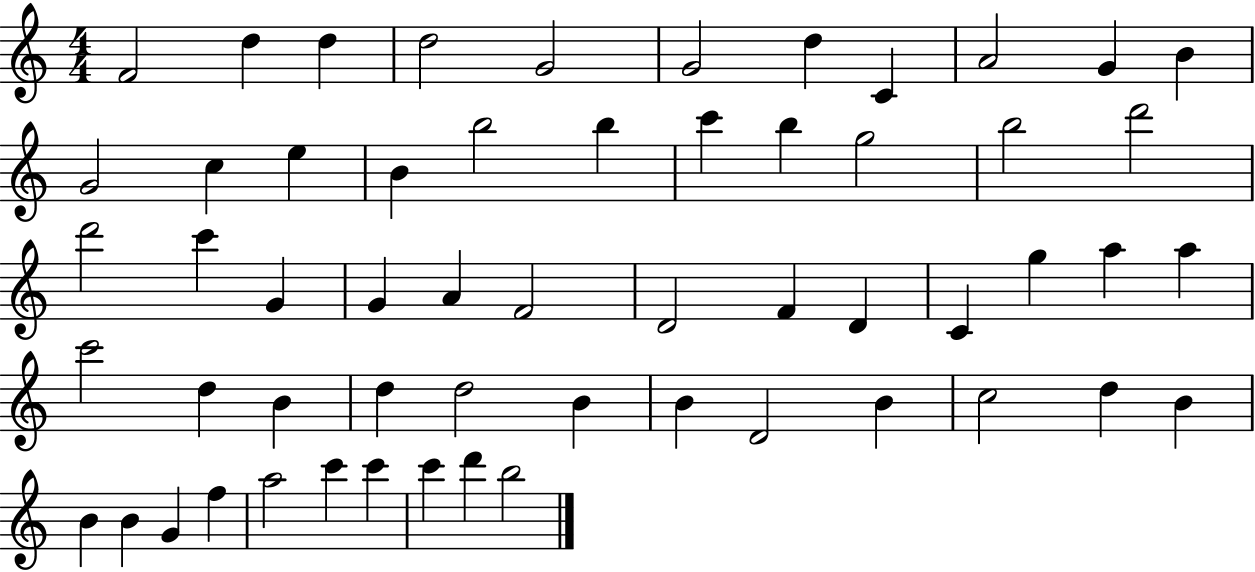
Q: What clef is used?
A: treble